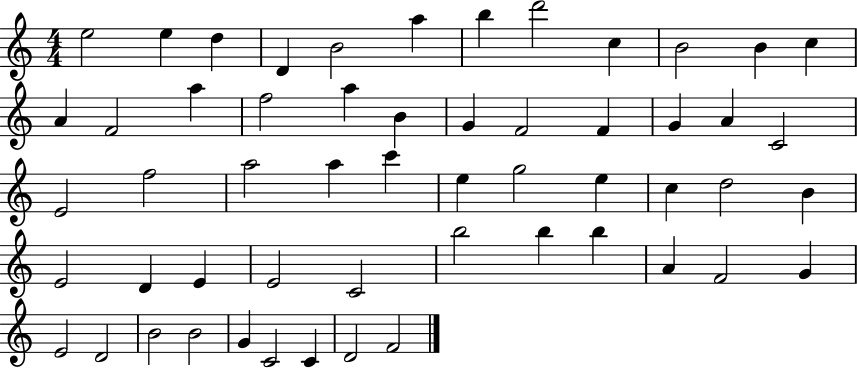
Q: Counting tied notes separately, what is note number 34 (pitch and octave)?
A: D5